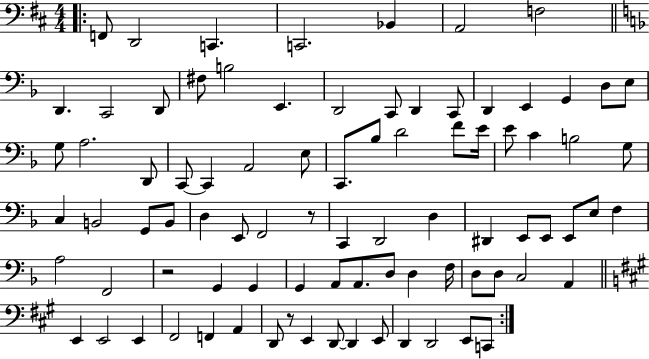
F2/e D2/h C2/q. C2/h. Bb2/q A2/h F3/h D2/q. C2/h D2/e F#3/e B3/h E2/q. D2/h C2/e D2/q C2/e D2/q E2/q G2/q D3/e E3/e G3/e A3/h. D2/e C2/e C2/q A2/h E3/e C2/e. Bb3/e D4/h F4/e E4/s E4/e C4/q B3/h G3/e C3/q B2/h G2/e B2/e D3/q E2/e F2/h R/e C2/q D2/h D3/q D#2/q E2/e E2/e E2/e E3/e F3/q A3/h F2/h R/h G2/q G2/q G2/q A2/e A2/e. D3/e D3/q F3/s D3/e D3/e C3/h A2/q E2/q E2/h E2/q F#2/h F2/q A2/q D2/e R/e E2/q D2/e D2/q E2/e D2/q D2/h E2/e C2/e